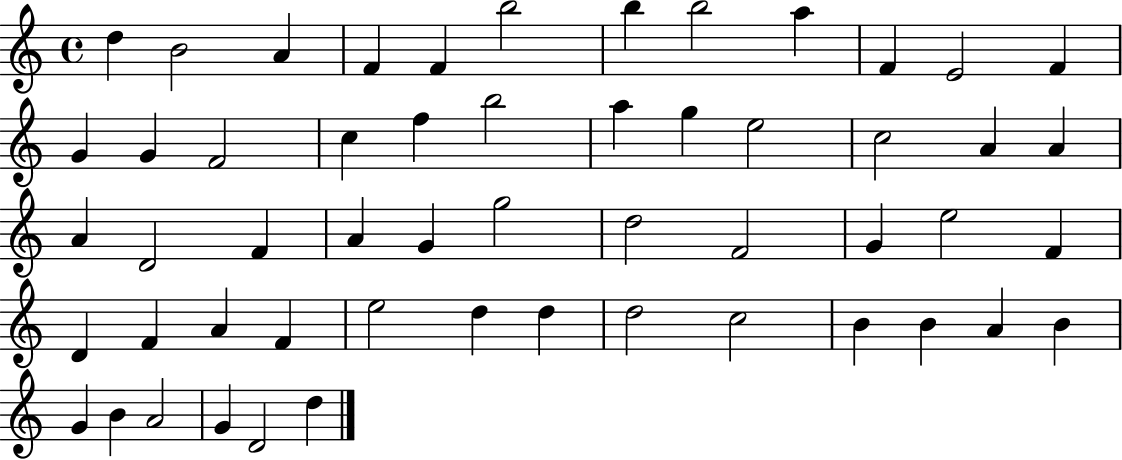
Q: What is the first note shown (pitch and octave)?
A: D5